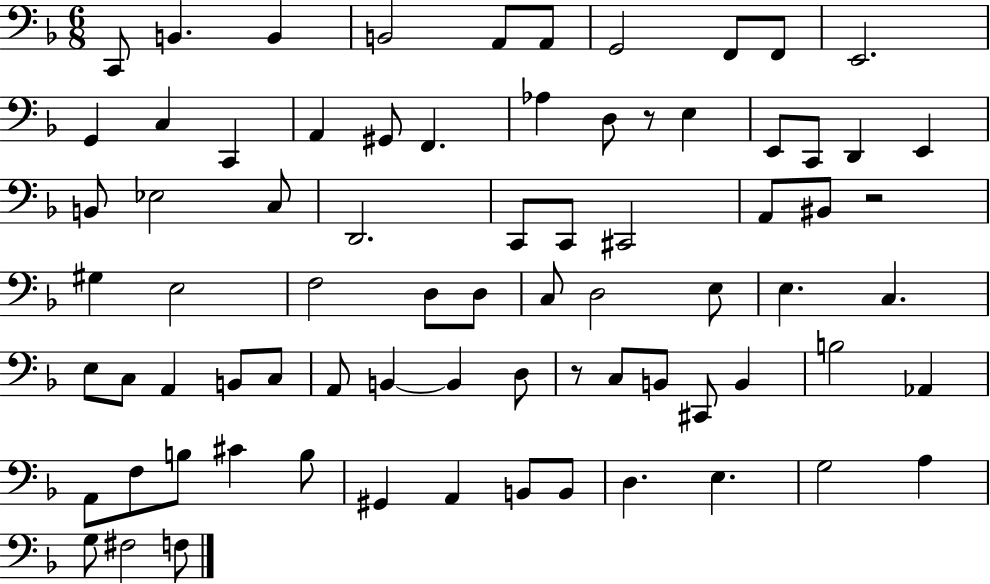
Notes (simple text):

C2/e B2/q. B2/q B2/h A2/e A2/e G2/h F2/e F2/e E2/h. G2/q C3/q C2/q A2/q G#2/e F2/q. Ab3/q D3/e R/e E3/q E2/e C2/e D2/q E2/q B2/e Eb3/h C3/e D2/h. C2/e C2/e C#2/h A2/e B#2/e R/h G#3/q E3/h F3/h D3/e D3/e C3/e D3/h E3/e E3/q. C3/q. E3/e C3/e A2/q B2/e C3/e A2/e B2/q B2/q D3/e R/e C3/e B2/e C#2/e B2/q B3/h Ab2/q A2/e F3/e B3/e C#4/q B3/e G#2/q A2/q B2/e B2/e D3/q. E3/q. G3/h A3/q G3/e F#3/h F3/e